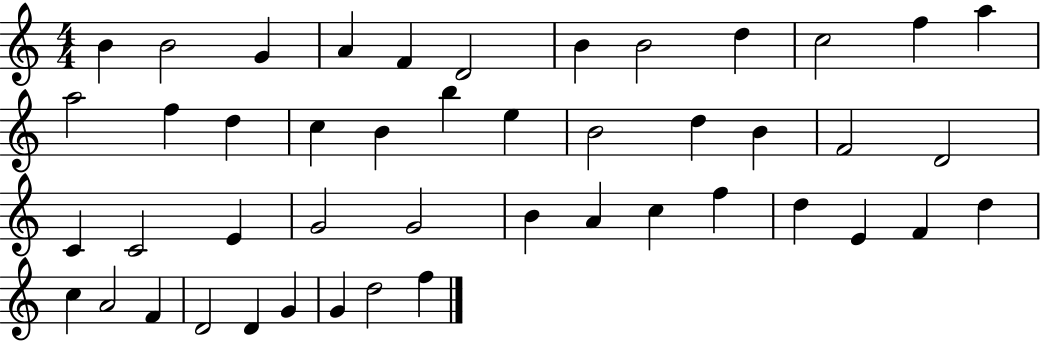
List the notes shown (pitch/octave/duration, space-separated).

B4/q B4/h G4/q A4/q F4/q D4/h B4/q B4/h D5/q C5/h F5/q A5/q A5/h F5/q D5/q C5/q B4/q B5/q E5/q B4/h D5/q B4/q F4/h D4/h C4/q C4/h E4/q G4/h G4/h B4/q A4/q C5/q F5/q D5/q E4/q F4/q D5/q C5/q A4/h F4/q D4/h D4/q G4/q G4/q D5/h F5/q